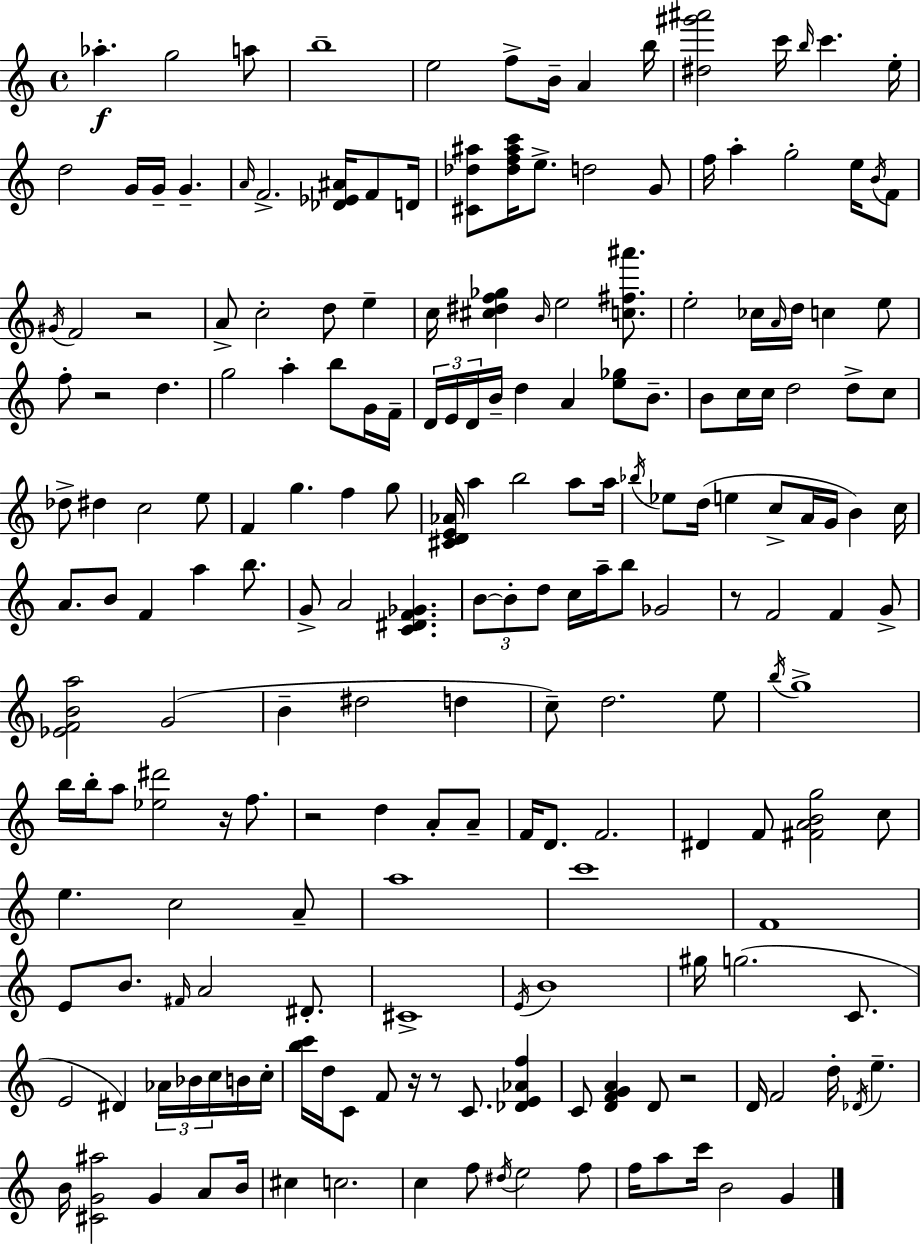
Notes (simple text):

Ab5/q. G5/h A5/e B5/w E5/h F5/e B4/s A4/q B5/s [D#5,G#6,A#6]/h C6/s {B5/s} C6/q. E5/s D5/h G4/s G4/s G4/q. {A4/s} F4/h. [Db4,Eb4,A#4]/s F4/e D4/s [C#4,Db5,A#5]/e [Db5,F5,A#5,C6]/s E5/e. D5/h G4/e F5/s A5/q G5/h E5/s {B4/s} F4/e {G#4/s} F4/h R/h A4/e C5/h D5/e E5/q C5/s [C#5,D#5,F5,Gb5]/q {B4/s} E5/h [C5,F#5,A#6]/e. E5/h Cb5/s {A4/s} D5/s C5/q E5/e F5/e R/h D5/q. G5/h A5/q B5/e G4/s F4/s 3(D4/s E4/s D4/s) B4/s D5/q A4/q [E5,Gb5]/e B4/e. B4/e C5/s C5/s D5/h D5/e C5/e Db5/e D#5/q C5/h E5/e F4/q G5/q. F5/q G5/e [C#4,D4,E4,Ab4]/s A5/q B5/h A5/e A5/s {Bb5/s} Eb5/e D5/s E5/q C5/e A4/s G4/s B4/q C5/s A4/e. B4/e F4/q A5/q B5/e. G4/e A4/h [C4,D#4,F4,Gb4]/q. 3(B4/e B4/e D5/e) C5/s A5/s B5/e Gb4/h R/e F4/h F4/q G4/e [Eb4,F4,B4,A5]/h G4/h B4/q D#5/h D5/q C5/e D5/h. E5/e {B5/s} G5/w B5/s B5/s A5/e [Eb5,D#6]/h R/s F5/e. R/h D5/q A4/e A4/e F4/s D4/e. F4/h. D#4/q F4/e [F#4,A4,B4,G5]/h C5/e E5/q. C5/h A4/e A5/w C6/w F4/w E4/e B4/e. {F#4/s} A4/h D#4/e. C#4/w {E4/s} B4/w G#5/s G5/h. C4/e. E4/h D#4/q 3(Ab4/s Bb4/s C5/s) B4/s C5/s [B5,C6]/s D5/s C4/e F4/e R/s R/e C4/e. [Db4,E4,Ab4,F5]/q C4/e [D4,F4,G4,A4]/q D4/e R/h D4/s F4/h D5/s {Db4/s} E5/q. B4/s [C#4,G4,A#5]/h G4/q A4/e B4/s C#5/q C5/h. C5/q F5/e {D#5/s} E5/h F5/e F5/s A5/e C6/s B4/h G4/q